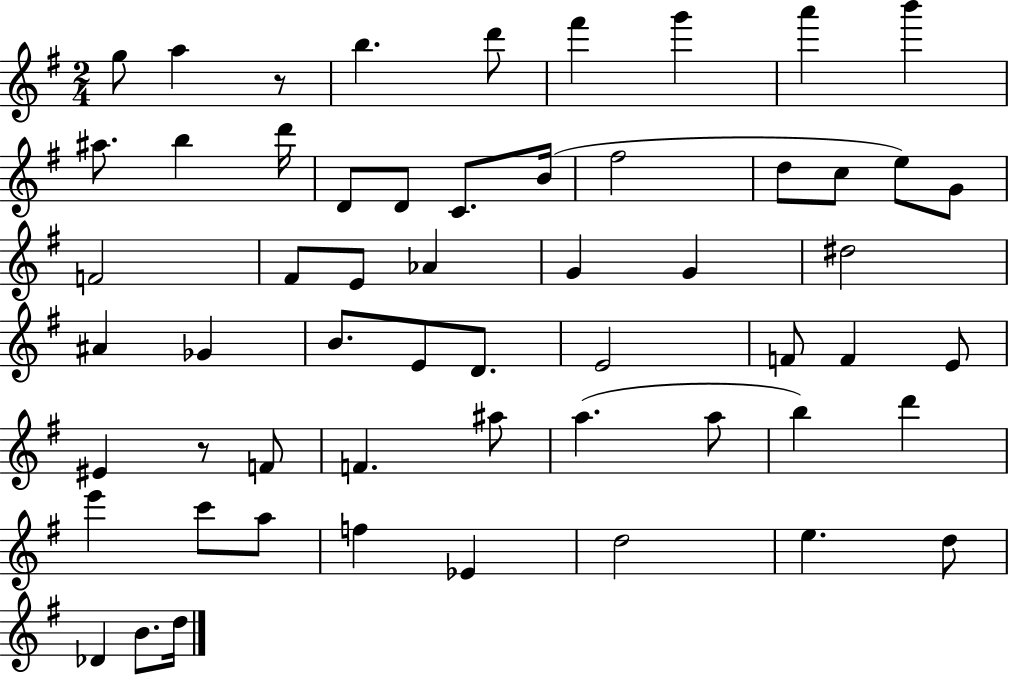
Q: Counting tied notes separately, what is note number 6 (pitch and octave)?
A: G6